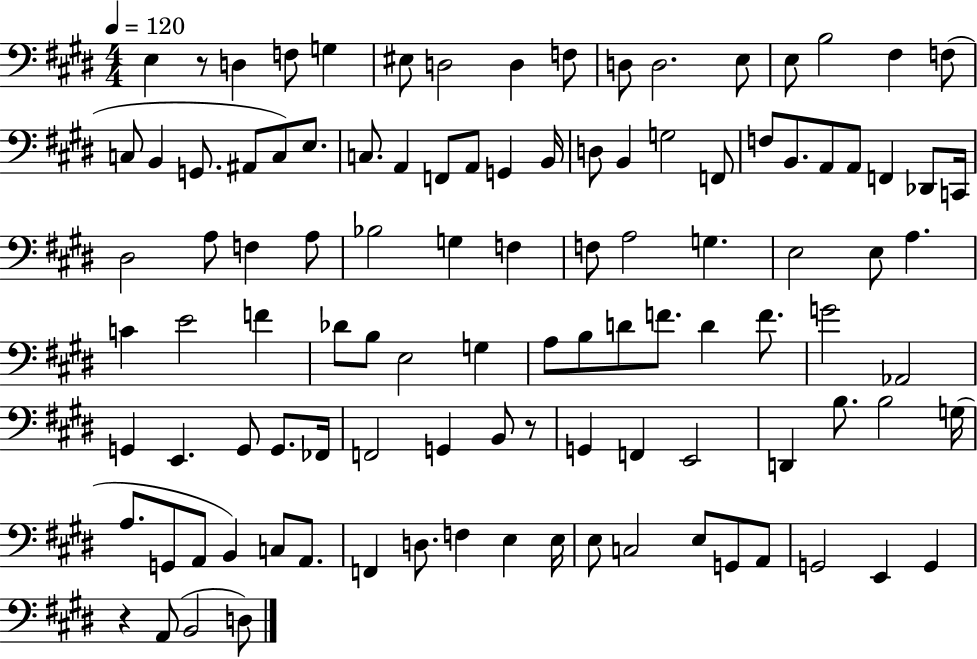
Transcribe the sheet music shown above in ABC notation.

X:1
T:
M:4/4
L:1/8
Q:1/4=120
K:E clef=bass
E,2 z =D,2 =F, =G,2 | ^E, =D,4 =D,2 =F, | =D, =D,6 E, | E, B,4 F,2 (=F, |
=C, B,,2 =G,,3/2 ^A,, =C,) E,3/2 | =C,3/2 A,,2 =F,, A,, =G,,2 B,,/2 | =D, B,,2 =G,4 =F,, | =F, B,,3/2 A,, A,, =F,,2 _D,, =C,,/2 |
D,4 A, =F,2 A, | _B,4 =G,2 =F,2 | =F, A,4 =G,3 | E,4 E, A,3 |
=C2 E4 =F2 | _D B, E,4 =G,2 | A, B, =D =F3/2 =D2 =F3/2 | =G4 _A,,4 |
=G,,2 E,,3 =G,, =G,,3/2 _F,,/2 | =F,,4 =G,,2 B,, z | =G,,2 =F,,2 E,,4 | =D,,2 B,3/2 B,4 (=G,/2 |
A,3/2 =G,, A,, B,,2) =C, A,,3/2 | =F,,2 =D,3/2 =F,2 E,2 E,/2 | E, =C,4 E, =G,, A,, | =G,,4 E,,2 =G,,2 |
z2 (A,, B,,4 =D,) |]